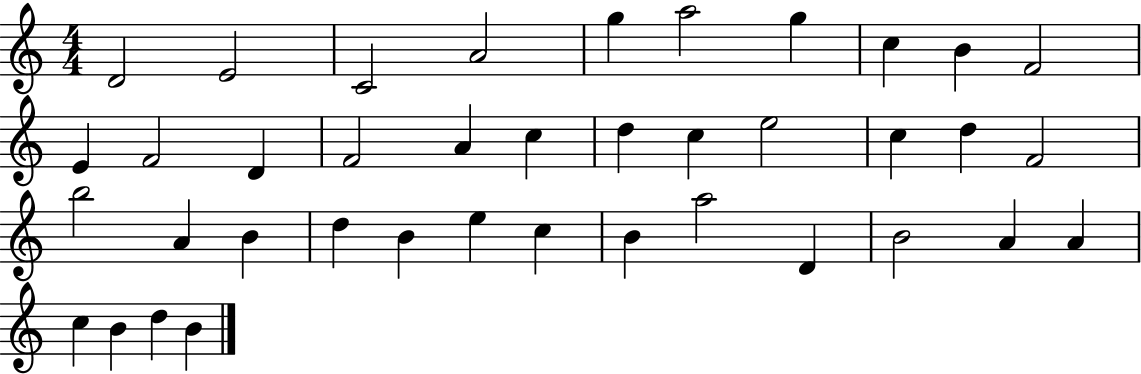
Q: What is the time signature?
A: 4/4